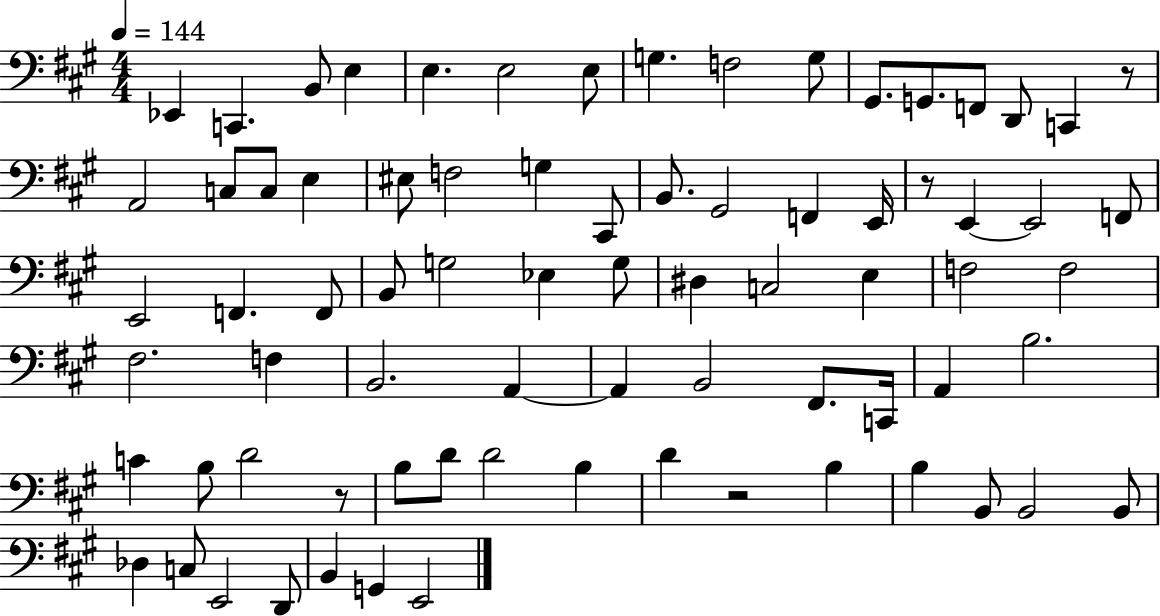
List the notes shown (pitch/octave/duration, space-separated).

Eb2/q C2/q. B2/e E3/q E3/q. E3/h E3/e G3/q. F3/h G3/e G#2/e. G2/e. F2/e D2/e C2/q R/e A2/h C3/e C3/e E3/q E#3/e F3/h G3/q C#2/e B2/e. G#2/h F2/q E2/s R/e E2/q E2/h F2/e E2/h F2/q. F2/e B2/e G3/h Eb3/q G3/e D#3/q C3/h E3/q F3/h F3/h F#3/h. F3/q B2/h. A2/q A2/q B2/h F#2/e. C2/s A2/q B3/h. C4/q B3/e D4/h R/e B3/e D4/e D4/h B3/q D4/q R/h B3/q B3/q B2/e B2/h B2/e Db3/q C3/e E2/h D2/e B2/q G2/q E2/h